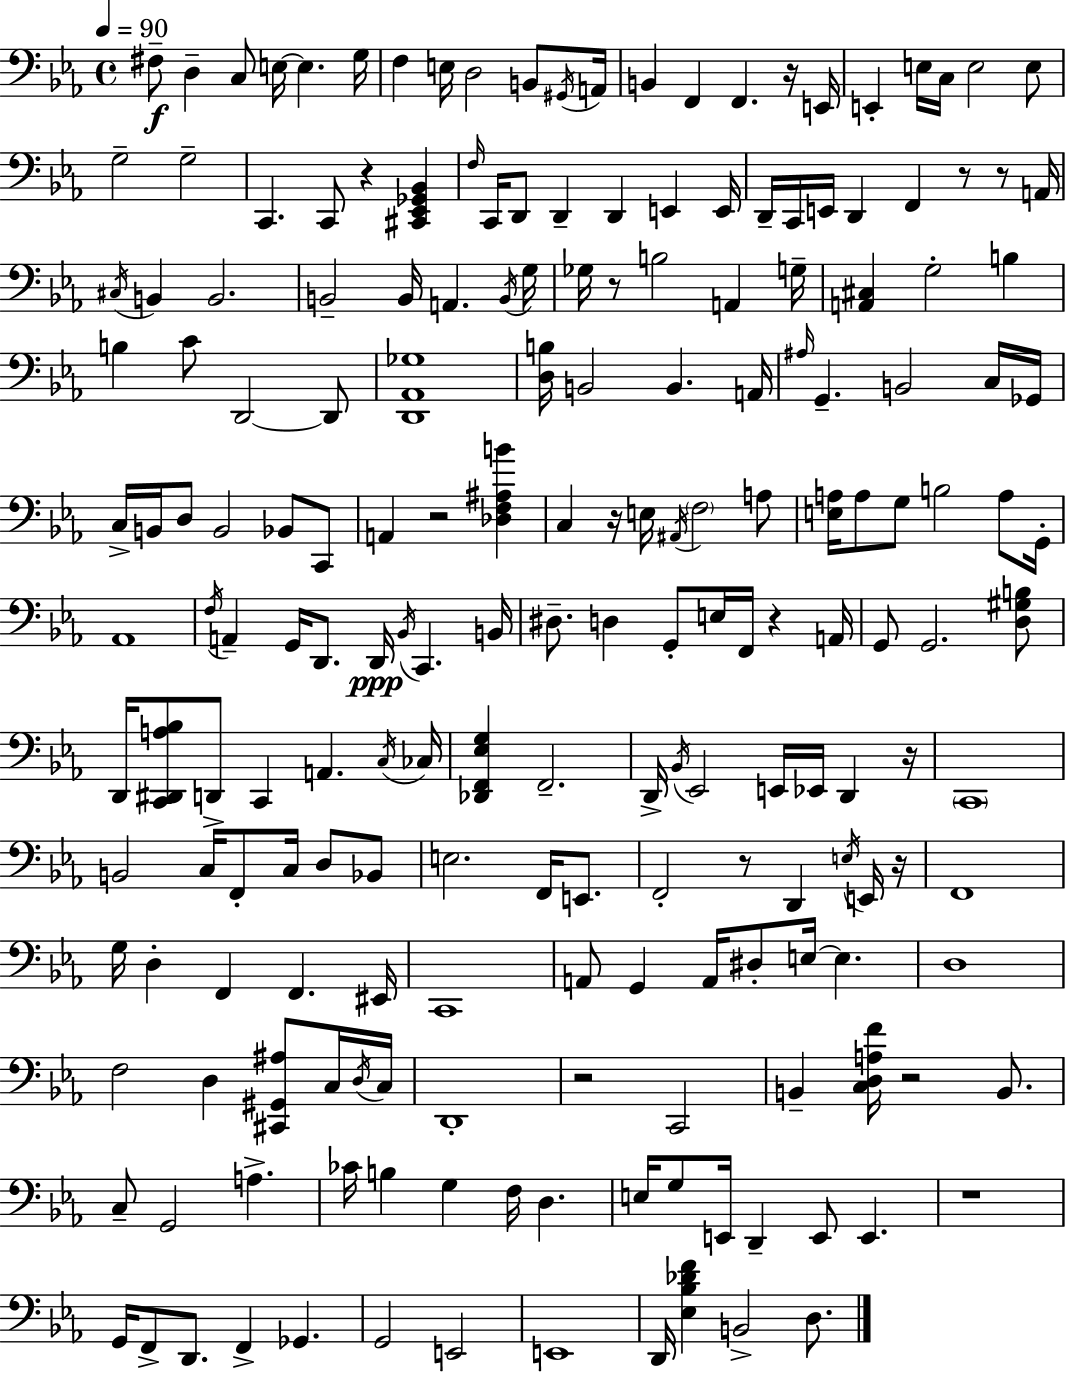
F#3/e D3/q C3/e E3/s E3/q. G3/s F3/q E3/s D3/h B2/e {G#2/s} A2/s B2/q F2/q F2/q. R/s E2/s E2/q E3/s C3/s E3/h E3/e G3/h G3/h C2/q. C2/e R/q [C#2,Eb2,Gb2,Bb2]/q {F3/s} C2/s D2/e D2/q D2/q E2/q E2/s D2/s C2/s E2/s D2/q F2/q R/e R/e A2/s {C#3/s} B2/q B2/h. B2/h B2/s A2/q. {B2/s} G3/s Gb3/s R/e B3/h A2/q G3/s [A2,C#3]/q G3/h B3/q B3/q C4/e D2/h D2/e [D2,Ab2,Gb3]/w [D3,B3]/s B2/h B2/q. A2/s {A#3/s} G2/q. B2/h C3/s Gb2/s C3/s B2/s D3/e B2/h Bb2/e C2/e A2/q R/h [Db3,F3,A#3,B4]/q C3/q R/s E3/s {A#2/s} F3/h A3/e [E3,A3]/s A3/e G3/e B3/h A3/e G2/s Ab2/w {F3/s} A2/q G2/s D2/e. D2/s {Bb2/s} C2/q. B2/s D#3/e. D3/q G2/e E3/s F2/s R/q A2/s G2/e G2/h. [D3,G#3,B3]/e D2/s [C2,D#2,A3,Bb3]/e D2/e C2/q A2/q. {C3/s} Cb3/s [Db2,F2,Eb3,G3]/q F2/h. D2/s {Bb2/s} Eb2/h E2/s Eb2/s D2/q R/s C2/w B2/h C3/s F2/e C3/s D3/e Bb2/e E3/h. F2/s E2/e. F2/h R/e D2/q {E3/s} E2/s R/s F2/w G3/s D3/q F2/q F2/q. E#2/s C2/w A2/e G2/q A2/s D#3/e E3/s E3/q. D3/w F3/h D3/q [C#2,G#2,A#3]/e C3/s {D3/s} C3/s D2/w R/h C2/h B2/q [C3,D3,A3,F4]/s R/h B2/e. C3/e G2/h A3/q. Cb4/s B3/q G3/q F3/s D3/q. E3/s G3/e E2/s D2/q E2/e E2/q. R/w G2/s F2/e D2/e. F2/q Gb2/q. G2/h E2/h E2/w D2/s [Eb3,Bb3,Db4,F4]/q B2/h D3/e.